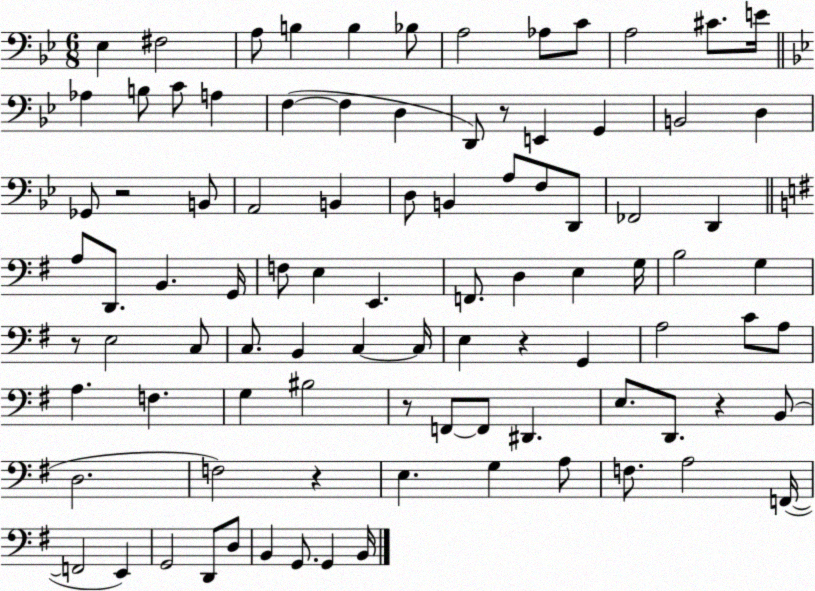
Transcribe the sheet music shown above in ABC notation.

X:1
T:
M:6/8
L:1/8
K:Bb clef=bass
E,2 ^F,4 | A, =B,2 =B,2 _B, | A,4 _A, C | A,4 ^C3/2 =E/2 ||
K:Bb clef=bass
_A,2 =B, C =A,2 | (F,2- F,2 D,2 | D,,) z =E,,2 G,,2 | =B,,4 D,2 |
_G,, z4 =B,, | A,,4 =B,,2 | D, =B,,2 A, F, D,, | _F,,4 D,,2 ||
K:Em clef=bass
A, D,,3/2 B,,3 G,,/2 | =F, E,2 E,,3 | =F,,3/2 D,2 E,2 G,/2 | B,4 G,2 |
z E,4 C, | C,3/2 B,,2 C,2- C,/2 | E,2 z2 G,,2 | A,4 C A, |
A,3 =F,3 | G,2 ^B,4 | z =F,,- =F,, ^D,,3 | E,3/2 D,,3/2 z2 (B,, |
D,6 | =F,4) z2 | E,3 G,2 A, | =F,3/2 A,4 (=F,,/2- |
=F,,4 E,,2) | G,,4 D,, D, | B,,2 G,,3/2 G,,2 B,,/2 |]